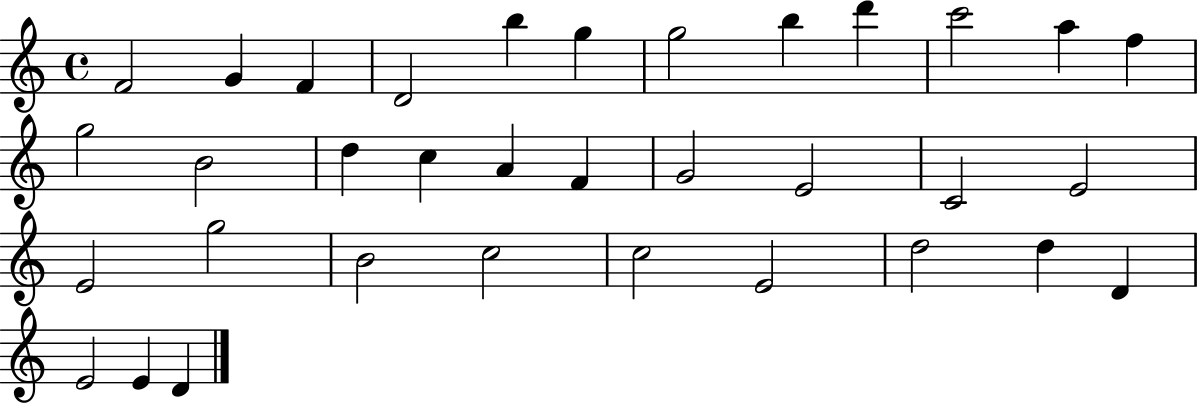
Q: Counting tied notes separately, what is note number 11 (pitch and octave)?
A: A5